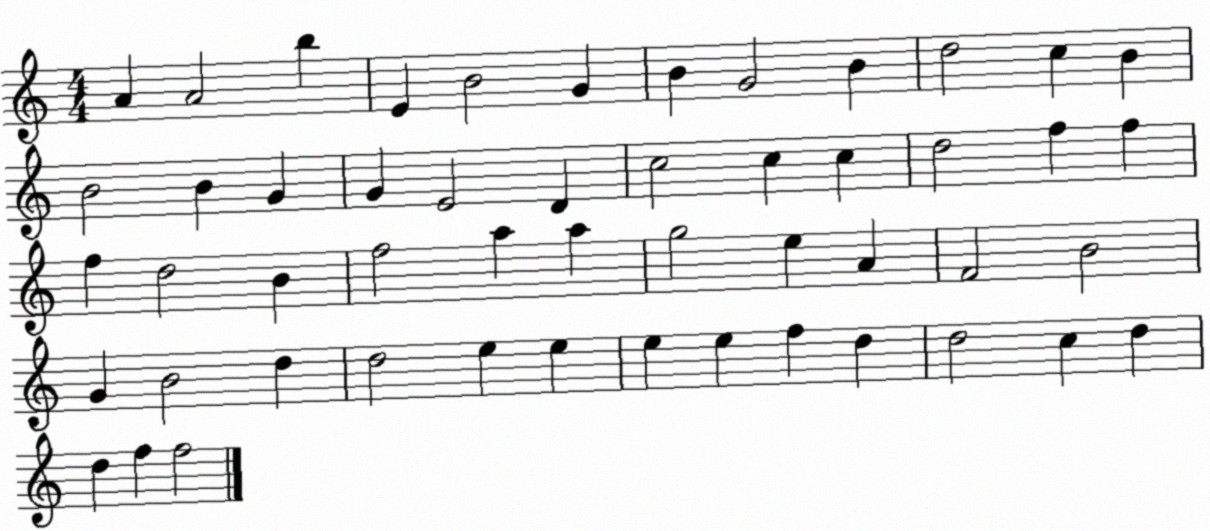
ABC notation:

X:1
T:
M:4/4
L:1/8
K:C
A2 A4 b2 | E2 B4 G2 | B2 G4 B2 | d4 c2 B2 |
B4 B2 G2 | G2 E4 D2 | c4 c2 c2 | d4 f2 f2 |
f2 d4 B2 | f4 a2 a2 | g4 e2 A2 | F4 B4 |
G2 B4 d2 | d4 e2 e2 | e2 e2 f2 d2 | d4 c2 d2 |
d2 f2 f4 |]